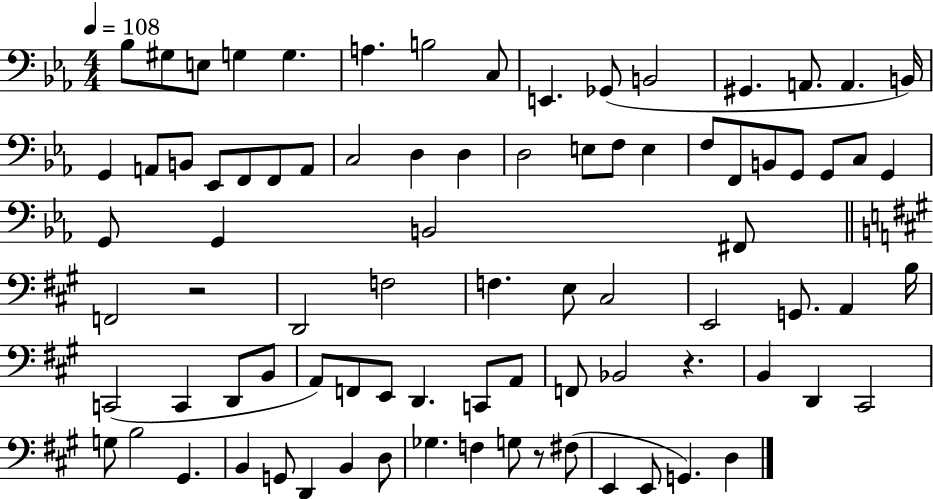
{
  \clef bass
  \numericTimeSignature
  \time 4/4
  \key ees \major
  \tempo 4 = 108
  bes8 gis8 e8 g4 g4. | a4. b2 c8 | e,4. ges,8( b,2 | gis,4. a,8. a,4. b,16) | \break g,4 a,8 b,8 ees,8 f,8 f,8 a,8 | c2 d4 d4 | d2 e8 f8 e4 | f8 f,8 b,8 g,8 g,8 c8 g,4 | \break g,8 g,4 b,2 fis,8 | \bar "||" \break \key a \major f,2 r2 | d,2 f2 | f4. e8 cis2 | e,2 g,8. a,4 b16 | \break c,2( c,4 d,8 b,8 | a,8) f,8 e,8 d,4. c,8 a,8 | f,8 bes,2 r4. | b,4 d,4 cis,2 | \break g8 b2 gis,4. | b,4 g,8 d,4 b,4 d8 | ges4. f4 g8 r8 fis8( | e,4 e,8 g,4.) d4 | \break \bar "|."
}